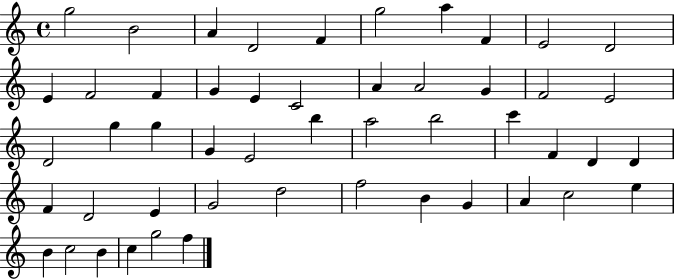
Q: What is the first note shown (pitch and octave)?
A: G5